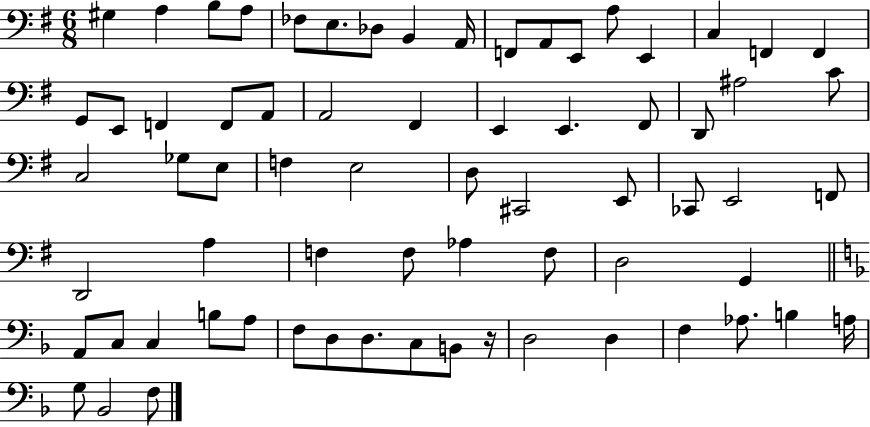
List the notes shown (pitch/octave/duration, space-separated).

G#3/q A3/q B3/e A3/e Fb3/e E3/e. Db3/e B2/q A2/s F2/e A2/e E2/e A3/e E2/q C3/q F2/q F2/q G2/e E2/e F2/q F2/e A2/e A2/h F#2/q E2/q E2/q. F#2/e D2/e A#3/h C4/e C3/h Gb3/e E3/e F3/q E3/h D3/e C#2/h E2/e Cb2/e E2/h F2/e D2/h A3/q F3/q F3/e Ab3/q F3/e D3/h G2/q A2/e C3/e C3/q B3/e A3/e F3/e D3/e D3/e. C3/e B2/e R/s D3/h D3/q F3/q Ab3/e. B3/q A3/s G3/e Bb2/h F3/e